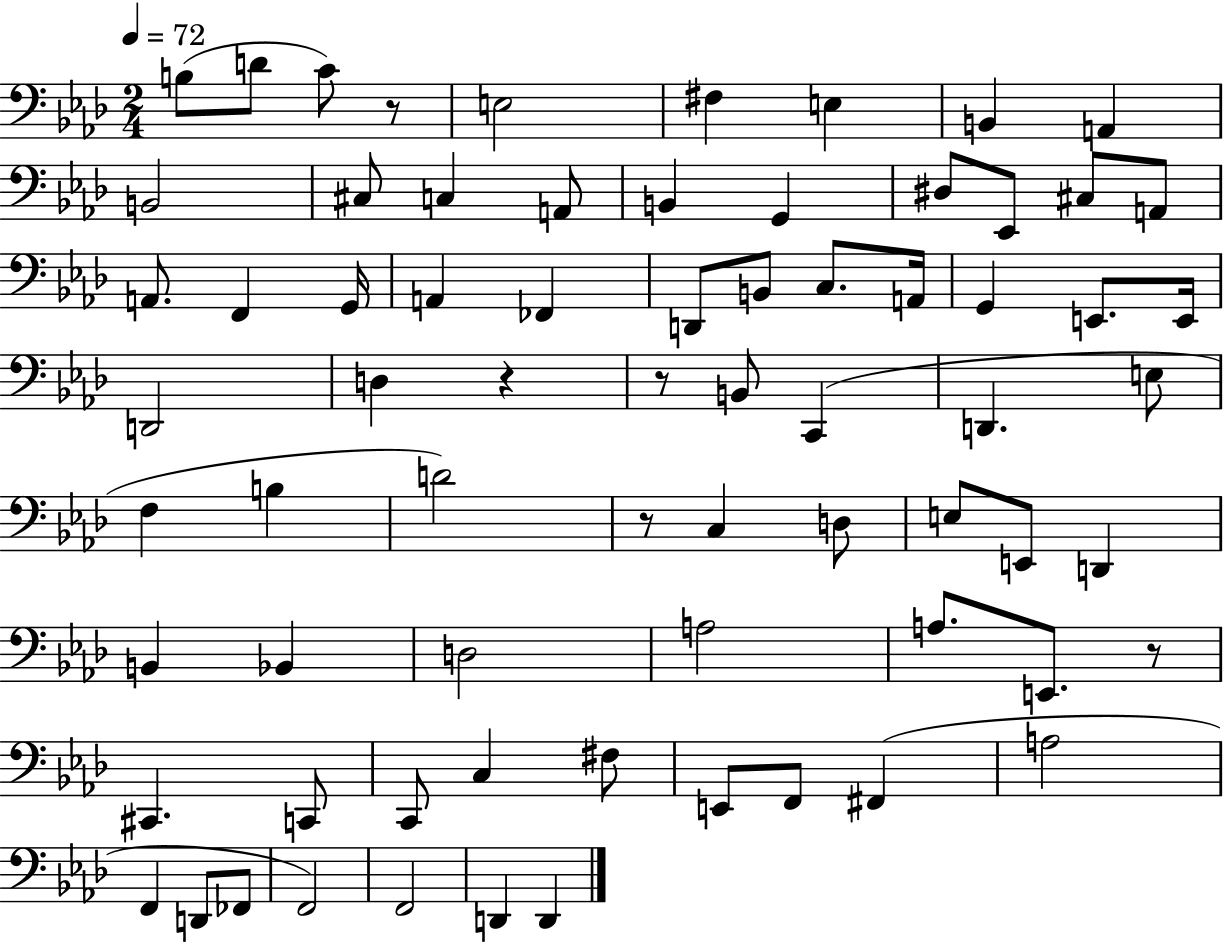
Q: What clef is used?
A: bass